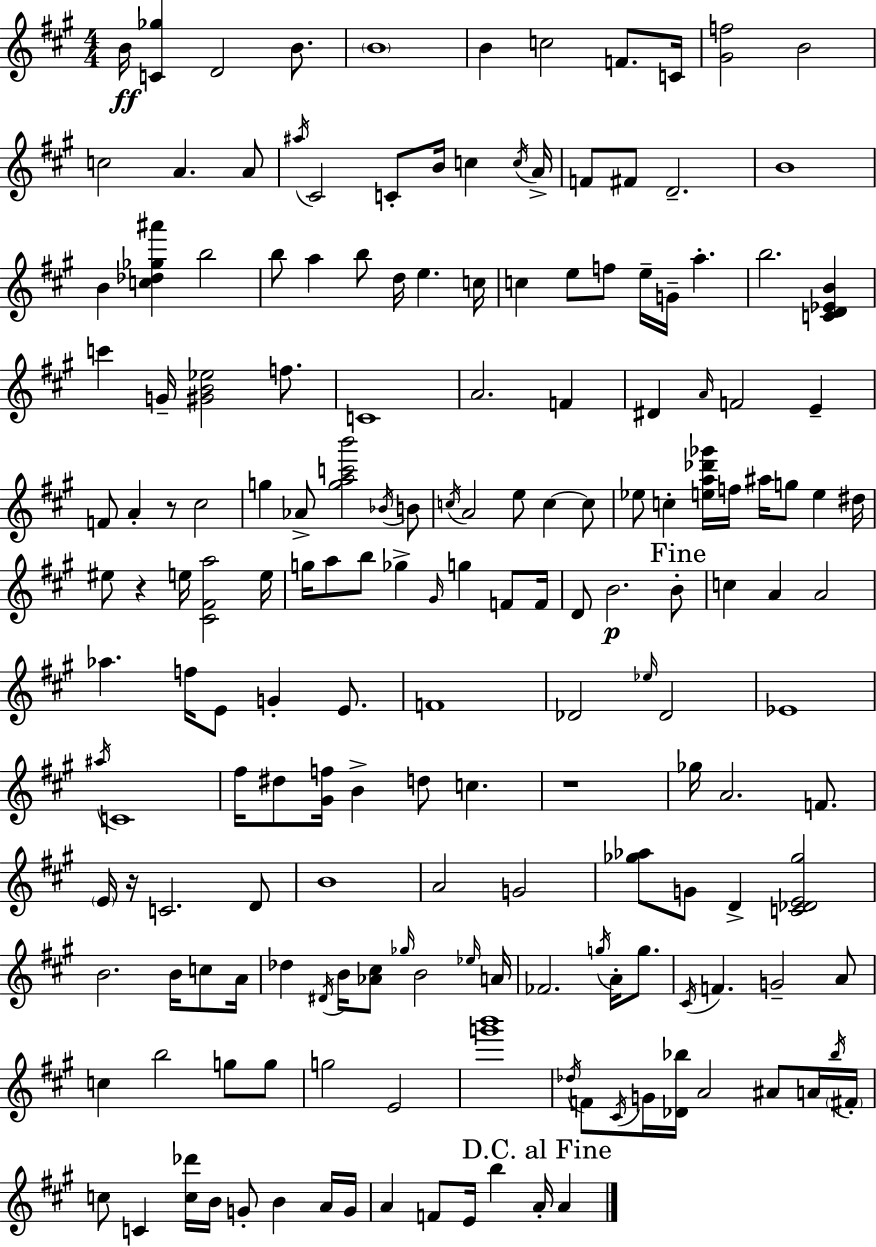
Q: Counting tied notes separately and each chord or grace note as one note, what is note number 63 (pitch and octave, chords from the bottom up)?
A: A4